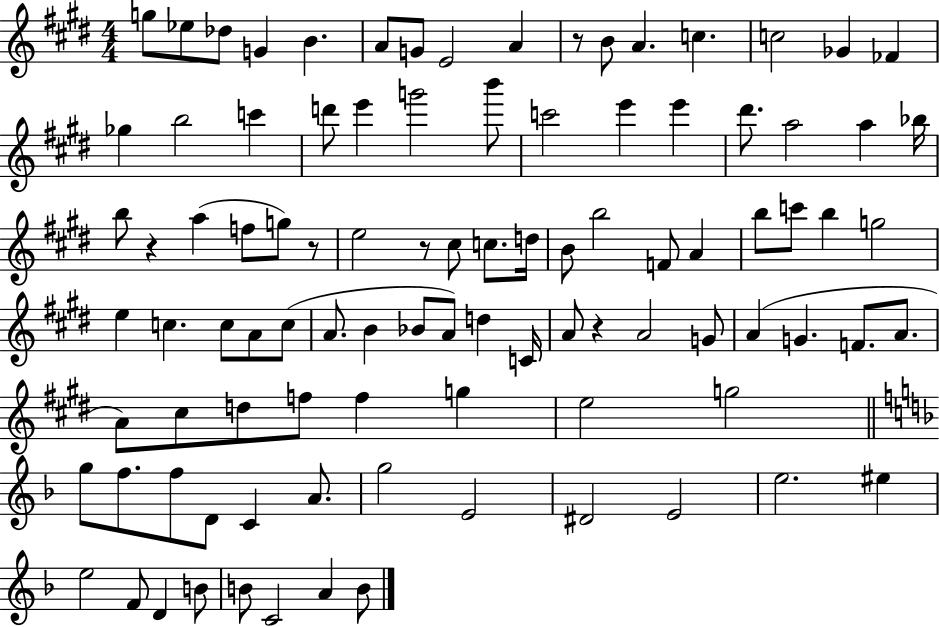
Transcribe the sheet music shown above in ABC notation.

X:1
T:
M:4/4
L:1/8
K:E
=g _e _d =G2 B3 | A =G E4 A2 | z B A3 =c3 | =c4 _G2 _F2 |
_g2 b4 =c'2 | =d' e'2 =g'4 b' | =c'4 e'2 e'2 | d'3/2 a4 a2 _b/2 |
b z2 (a2 =f =g) z | e4 z c =c3/2 =d/2 | B b4 =F A2 | b =c' b2 =g4 |
e2 =c3 =c A (=c | A3/2 B2 _B A) =d2 =C/2 | A z2 A4 =G | (A2 =G3 =F3/2 A3/2 |
A) c =d =f =f2 =g2 | e4 =g4 ||
K:Dm
g f3/2 f D C2 A3/2 | g4 E4 | ^D4 E4 | e6 ^e2 |
e4 F D2 =B | =B C4 A2 =B |]